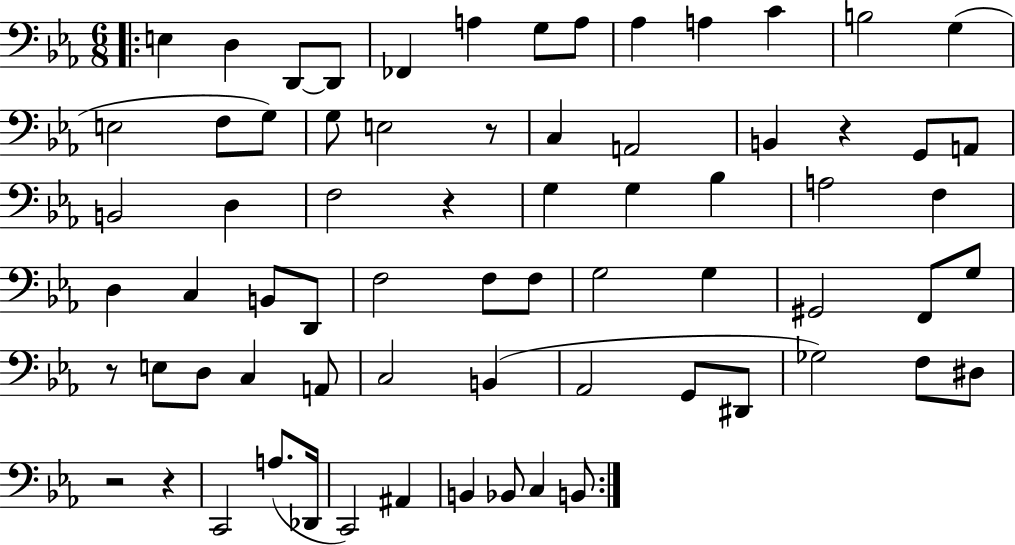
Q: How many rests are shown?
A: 6